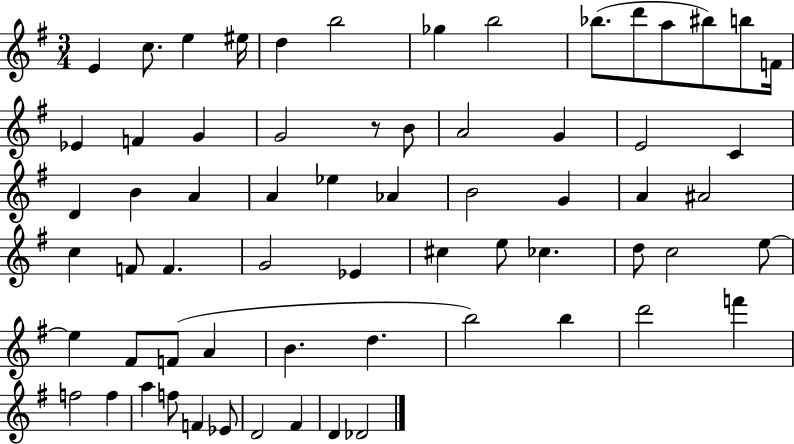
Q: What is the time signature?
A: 3/4